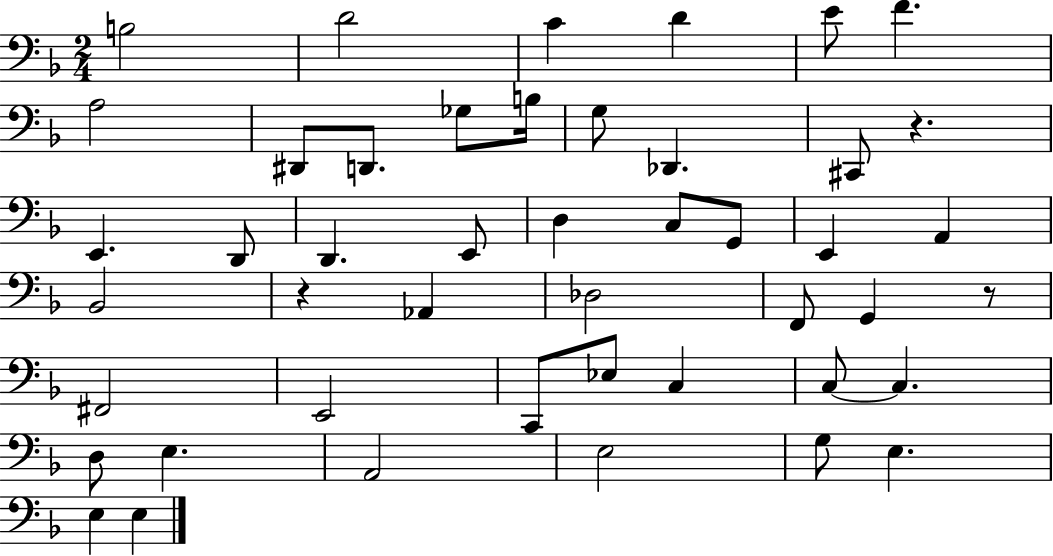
{
  \clef bass
  \numericTimeSignature
  \time 2/4
  \key f \major
  b2 | d'2 | c'4 d'4 | e'8 f'4. | \break a2 | dis,8 d,8. ges8 b16 | g8 des,4. | cis,8 r4. | \break e,4. d,8 | d,4. e,8 | d4 c8 g,8 | e,4 a,4 | \break bes,2 | r4 aes,4 | des2 | f,8 g,4 r8 | \break fis,2 | e,2 | c,8 ees8 c4 | c8~ c4. | \break d8 e4. | a,2 | e2 | g8 e4. | \break e4 e4 | \bar "|."
}